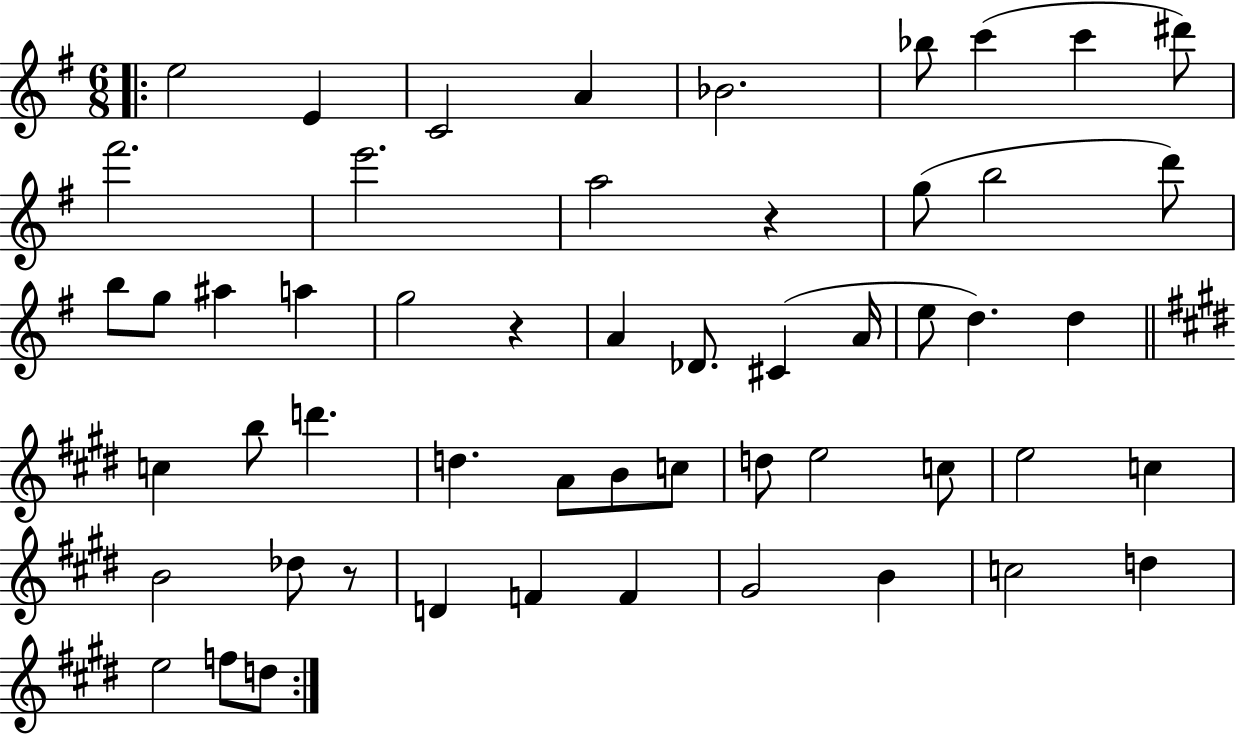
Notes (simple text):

E5/h E4/q C4/h A4/q Bb4/h. Bb5/e C6/q C6/q D#6/e F#6/h. E6/h. A5/h R/q G5/e B5/h D6/e B5/e G5/e A#5/q A5/q G5/h R/q A4/q Db4/e. C#4/q A4/s E5/e D5/q. D5/q C5/q B5/e D6/q. D5/q. A4/e B4/e C5/e D5/e E5/h C5/e E5/h C5/q B4/h Db5/e R/e D4/q F4/q F4/q G#4/h B4/q C5/h D5/q E5/h F5/e D5/e